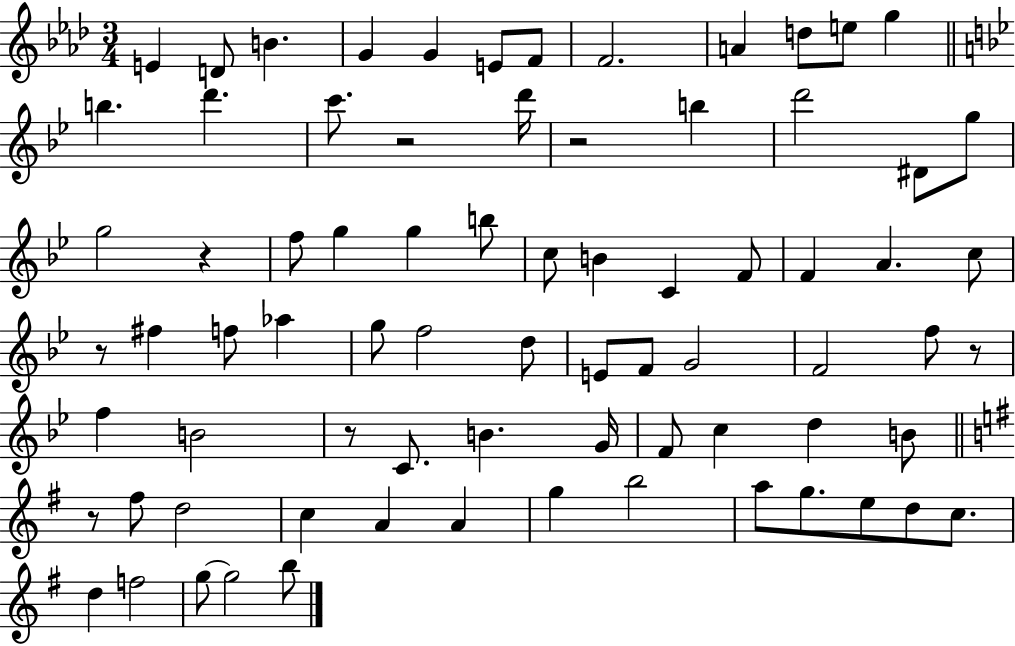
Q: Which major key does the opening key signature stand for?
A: Ab major